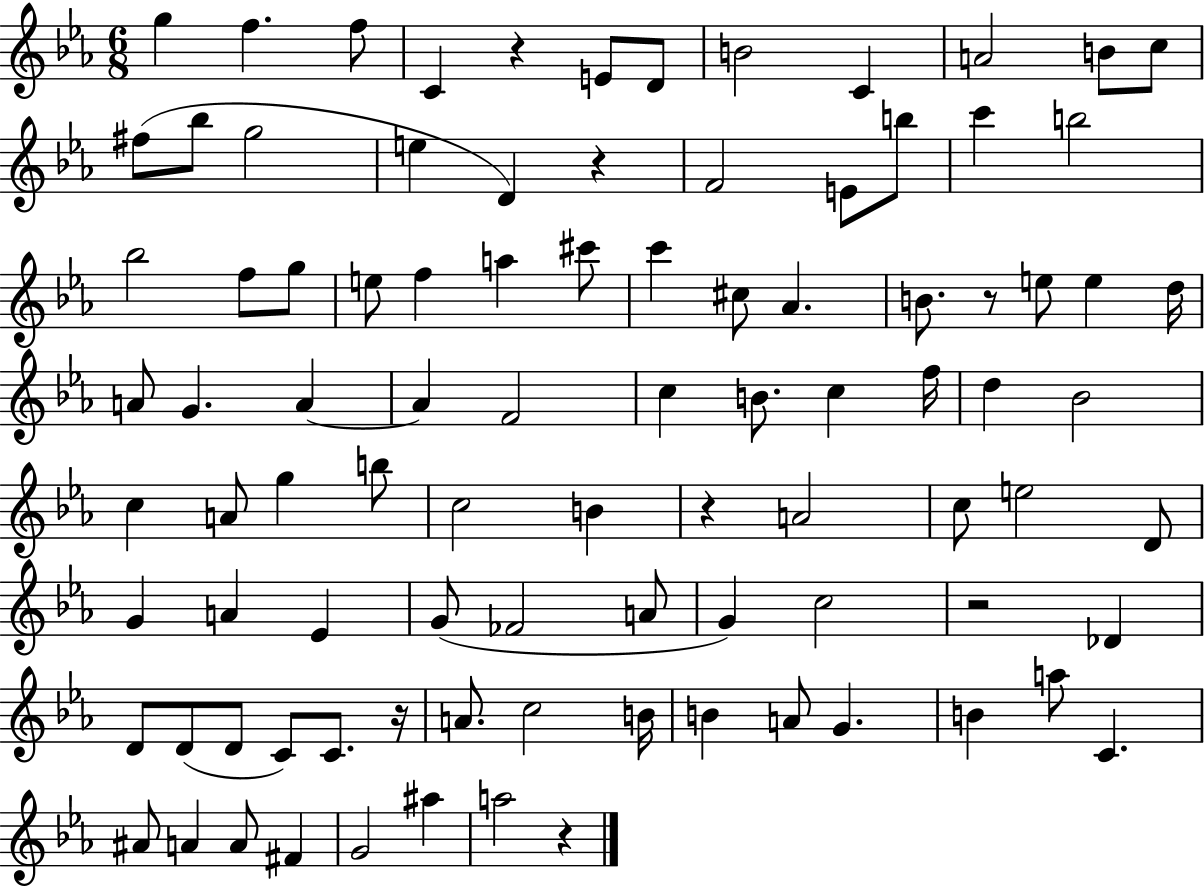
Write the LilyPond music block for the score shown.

{
  \clef treble
  \numericTimeSignature
  \time 6/8
  \key ees \major
  g''4 f''4. f''8 | c'4 r4 e'8 d'8 | b'2 c'4 | a'2 b'8 c''8 | \break fis''8( bes''8 g''2 | e''4 d'4) r4 | f'2 e'8 b''8 | c'''4 b''2 | \break bes''2 f''8 g''8 | e''8 f''4 a''4 cis'''8 | c'''4 cis''8 aes'4. | b'8. r8 e''8 e''4 d''16 | \break a'8 g'4. a'4~ | a'4 f'2 | c''4 b'8. c''4 f''16 | d''4 bes'2 | \break c''4 a'8 g''4 b''8 | c''2 b'4 | r4 a'2 | c''8 e''2 d'8 | \break g'4 a'4 ees'4 | g'8( fes'2 a'8 | g'4) c''2 | r2 des'4 | \break d'8 d'8( d'8 c'8) c'8. r16 | a'8. c''2 b'16 | b'4 a'8 g'4. | b'4 a''8 c'4. | \break ais'8 a'4 a'8 fis'4 | g'2 ais''4 | a''2 r4 | \bar "|."
}